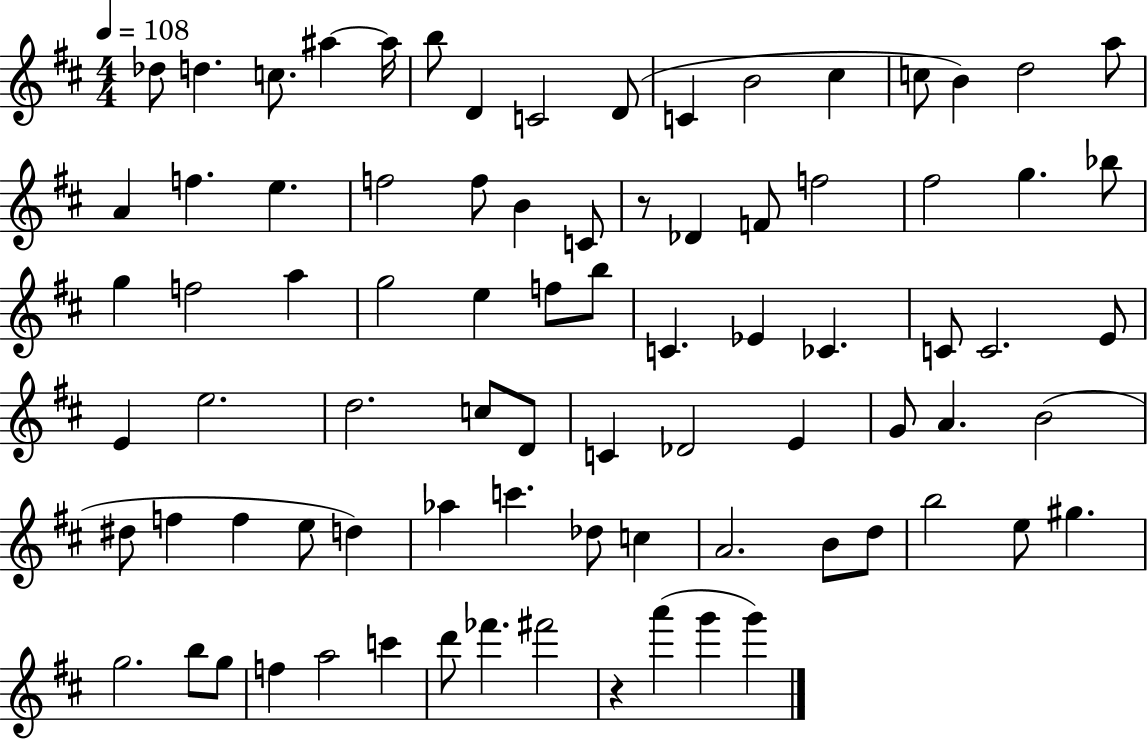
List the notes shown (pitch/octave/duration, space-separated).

Db5/e D5/q. C5/e. A#5/q A#5/s B5/e D4/q C4/h D4/e C4/q B4/h C#5/q C5/e B4/q D5/h A5/e A4/q F5/q. E5/q. F5/h F5/e B4/q C4/e R/e Db4/q F4/e F5/h F#5/h G5/q. Bb5/e G5/q F5/h A5/q G5/h E5/q F5/e B5/e C4/q. Eb4/q Cb4/q. C4/e C4/h. E4/e E4/q E5/h. D5/h. C5/e D4/e C4/q Db4/h E4/q G4/e A4/q. B4/h D#5/e F5/q F5/q E5/e D5/q Ab5/q C6/q. Db5/e C5/q A4/h. B4/e D5/e B5/h E5/e G#5/q. G5/h. B5/e G5/e F5/q A5/h C6/q D6/e Fb6/q. F#6/h R/q A6/q G6/q G6/q